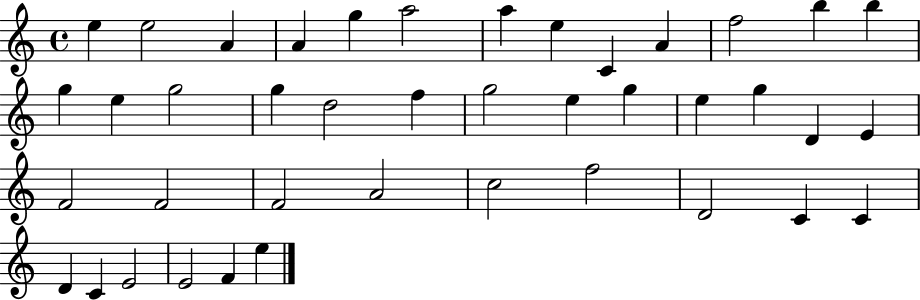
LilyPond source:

{
  \clef treble
  \time 4/4
  \defaultTimeSignature
  \key c \major
  e''4 e''2 a'4 | a'4 g''4 a''2 | a''4 e''4 c'4 a'4 | f''2 b''4 b''4 | \break g''4 e''4 g''2 | g''4 d''2 f''4 | g''2 e''4 g''4 | e''4 g''4 d'4 e'4 | \break f'2 f'2 | f'2 a'2 | c''2 f''2 | d'2 c'4 c'4 | \break d'4 c'4 e'2 | e'2 f'4 e''4 | \bar "|."
}